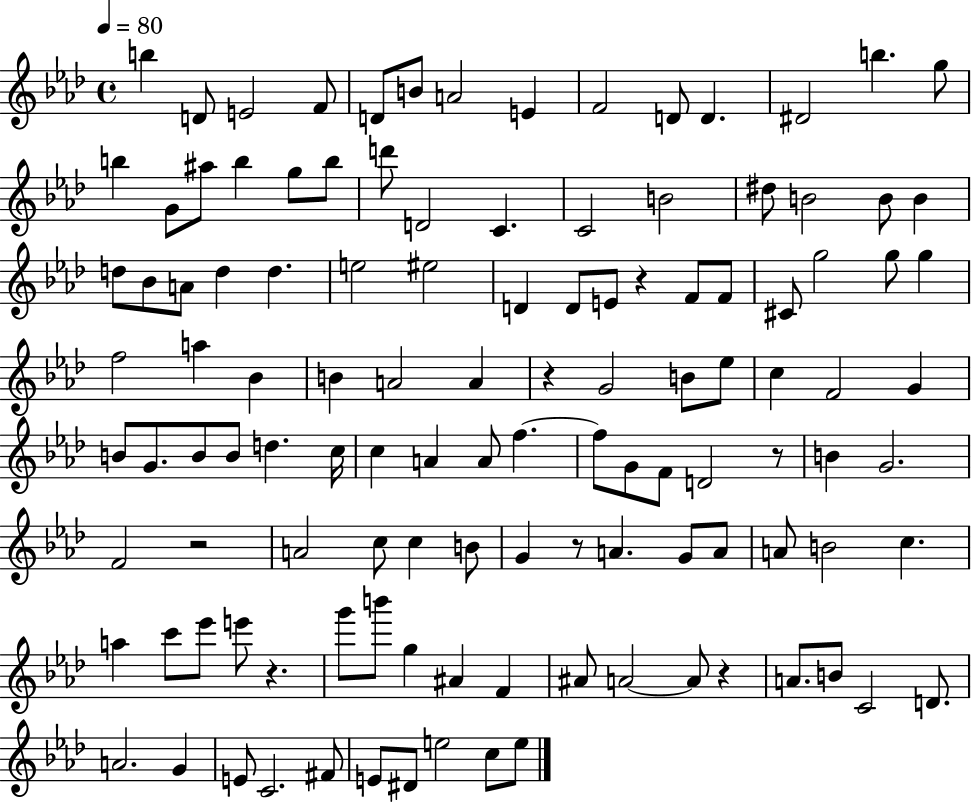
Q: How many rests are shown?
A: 7